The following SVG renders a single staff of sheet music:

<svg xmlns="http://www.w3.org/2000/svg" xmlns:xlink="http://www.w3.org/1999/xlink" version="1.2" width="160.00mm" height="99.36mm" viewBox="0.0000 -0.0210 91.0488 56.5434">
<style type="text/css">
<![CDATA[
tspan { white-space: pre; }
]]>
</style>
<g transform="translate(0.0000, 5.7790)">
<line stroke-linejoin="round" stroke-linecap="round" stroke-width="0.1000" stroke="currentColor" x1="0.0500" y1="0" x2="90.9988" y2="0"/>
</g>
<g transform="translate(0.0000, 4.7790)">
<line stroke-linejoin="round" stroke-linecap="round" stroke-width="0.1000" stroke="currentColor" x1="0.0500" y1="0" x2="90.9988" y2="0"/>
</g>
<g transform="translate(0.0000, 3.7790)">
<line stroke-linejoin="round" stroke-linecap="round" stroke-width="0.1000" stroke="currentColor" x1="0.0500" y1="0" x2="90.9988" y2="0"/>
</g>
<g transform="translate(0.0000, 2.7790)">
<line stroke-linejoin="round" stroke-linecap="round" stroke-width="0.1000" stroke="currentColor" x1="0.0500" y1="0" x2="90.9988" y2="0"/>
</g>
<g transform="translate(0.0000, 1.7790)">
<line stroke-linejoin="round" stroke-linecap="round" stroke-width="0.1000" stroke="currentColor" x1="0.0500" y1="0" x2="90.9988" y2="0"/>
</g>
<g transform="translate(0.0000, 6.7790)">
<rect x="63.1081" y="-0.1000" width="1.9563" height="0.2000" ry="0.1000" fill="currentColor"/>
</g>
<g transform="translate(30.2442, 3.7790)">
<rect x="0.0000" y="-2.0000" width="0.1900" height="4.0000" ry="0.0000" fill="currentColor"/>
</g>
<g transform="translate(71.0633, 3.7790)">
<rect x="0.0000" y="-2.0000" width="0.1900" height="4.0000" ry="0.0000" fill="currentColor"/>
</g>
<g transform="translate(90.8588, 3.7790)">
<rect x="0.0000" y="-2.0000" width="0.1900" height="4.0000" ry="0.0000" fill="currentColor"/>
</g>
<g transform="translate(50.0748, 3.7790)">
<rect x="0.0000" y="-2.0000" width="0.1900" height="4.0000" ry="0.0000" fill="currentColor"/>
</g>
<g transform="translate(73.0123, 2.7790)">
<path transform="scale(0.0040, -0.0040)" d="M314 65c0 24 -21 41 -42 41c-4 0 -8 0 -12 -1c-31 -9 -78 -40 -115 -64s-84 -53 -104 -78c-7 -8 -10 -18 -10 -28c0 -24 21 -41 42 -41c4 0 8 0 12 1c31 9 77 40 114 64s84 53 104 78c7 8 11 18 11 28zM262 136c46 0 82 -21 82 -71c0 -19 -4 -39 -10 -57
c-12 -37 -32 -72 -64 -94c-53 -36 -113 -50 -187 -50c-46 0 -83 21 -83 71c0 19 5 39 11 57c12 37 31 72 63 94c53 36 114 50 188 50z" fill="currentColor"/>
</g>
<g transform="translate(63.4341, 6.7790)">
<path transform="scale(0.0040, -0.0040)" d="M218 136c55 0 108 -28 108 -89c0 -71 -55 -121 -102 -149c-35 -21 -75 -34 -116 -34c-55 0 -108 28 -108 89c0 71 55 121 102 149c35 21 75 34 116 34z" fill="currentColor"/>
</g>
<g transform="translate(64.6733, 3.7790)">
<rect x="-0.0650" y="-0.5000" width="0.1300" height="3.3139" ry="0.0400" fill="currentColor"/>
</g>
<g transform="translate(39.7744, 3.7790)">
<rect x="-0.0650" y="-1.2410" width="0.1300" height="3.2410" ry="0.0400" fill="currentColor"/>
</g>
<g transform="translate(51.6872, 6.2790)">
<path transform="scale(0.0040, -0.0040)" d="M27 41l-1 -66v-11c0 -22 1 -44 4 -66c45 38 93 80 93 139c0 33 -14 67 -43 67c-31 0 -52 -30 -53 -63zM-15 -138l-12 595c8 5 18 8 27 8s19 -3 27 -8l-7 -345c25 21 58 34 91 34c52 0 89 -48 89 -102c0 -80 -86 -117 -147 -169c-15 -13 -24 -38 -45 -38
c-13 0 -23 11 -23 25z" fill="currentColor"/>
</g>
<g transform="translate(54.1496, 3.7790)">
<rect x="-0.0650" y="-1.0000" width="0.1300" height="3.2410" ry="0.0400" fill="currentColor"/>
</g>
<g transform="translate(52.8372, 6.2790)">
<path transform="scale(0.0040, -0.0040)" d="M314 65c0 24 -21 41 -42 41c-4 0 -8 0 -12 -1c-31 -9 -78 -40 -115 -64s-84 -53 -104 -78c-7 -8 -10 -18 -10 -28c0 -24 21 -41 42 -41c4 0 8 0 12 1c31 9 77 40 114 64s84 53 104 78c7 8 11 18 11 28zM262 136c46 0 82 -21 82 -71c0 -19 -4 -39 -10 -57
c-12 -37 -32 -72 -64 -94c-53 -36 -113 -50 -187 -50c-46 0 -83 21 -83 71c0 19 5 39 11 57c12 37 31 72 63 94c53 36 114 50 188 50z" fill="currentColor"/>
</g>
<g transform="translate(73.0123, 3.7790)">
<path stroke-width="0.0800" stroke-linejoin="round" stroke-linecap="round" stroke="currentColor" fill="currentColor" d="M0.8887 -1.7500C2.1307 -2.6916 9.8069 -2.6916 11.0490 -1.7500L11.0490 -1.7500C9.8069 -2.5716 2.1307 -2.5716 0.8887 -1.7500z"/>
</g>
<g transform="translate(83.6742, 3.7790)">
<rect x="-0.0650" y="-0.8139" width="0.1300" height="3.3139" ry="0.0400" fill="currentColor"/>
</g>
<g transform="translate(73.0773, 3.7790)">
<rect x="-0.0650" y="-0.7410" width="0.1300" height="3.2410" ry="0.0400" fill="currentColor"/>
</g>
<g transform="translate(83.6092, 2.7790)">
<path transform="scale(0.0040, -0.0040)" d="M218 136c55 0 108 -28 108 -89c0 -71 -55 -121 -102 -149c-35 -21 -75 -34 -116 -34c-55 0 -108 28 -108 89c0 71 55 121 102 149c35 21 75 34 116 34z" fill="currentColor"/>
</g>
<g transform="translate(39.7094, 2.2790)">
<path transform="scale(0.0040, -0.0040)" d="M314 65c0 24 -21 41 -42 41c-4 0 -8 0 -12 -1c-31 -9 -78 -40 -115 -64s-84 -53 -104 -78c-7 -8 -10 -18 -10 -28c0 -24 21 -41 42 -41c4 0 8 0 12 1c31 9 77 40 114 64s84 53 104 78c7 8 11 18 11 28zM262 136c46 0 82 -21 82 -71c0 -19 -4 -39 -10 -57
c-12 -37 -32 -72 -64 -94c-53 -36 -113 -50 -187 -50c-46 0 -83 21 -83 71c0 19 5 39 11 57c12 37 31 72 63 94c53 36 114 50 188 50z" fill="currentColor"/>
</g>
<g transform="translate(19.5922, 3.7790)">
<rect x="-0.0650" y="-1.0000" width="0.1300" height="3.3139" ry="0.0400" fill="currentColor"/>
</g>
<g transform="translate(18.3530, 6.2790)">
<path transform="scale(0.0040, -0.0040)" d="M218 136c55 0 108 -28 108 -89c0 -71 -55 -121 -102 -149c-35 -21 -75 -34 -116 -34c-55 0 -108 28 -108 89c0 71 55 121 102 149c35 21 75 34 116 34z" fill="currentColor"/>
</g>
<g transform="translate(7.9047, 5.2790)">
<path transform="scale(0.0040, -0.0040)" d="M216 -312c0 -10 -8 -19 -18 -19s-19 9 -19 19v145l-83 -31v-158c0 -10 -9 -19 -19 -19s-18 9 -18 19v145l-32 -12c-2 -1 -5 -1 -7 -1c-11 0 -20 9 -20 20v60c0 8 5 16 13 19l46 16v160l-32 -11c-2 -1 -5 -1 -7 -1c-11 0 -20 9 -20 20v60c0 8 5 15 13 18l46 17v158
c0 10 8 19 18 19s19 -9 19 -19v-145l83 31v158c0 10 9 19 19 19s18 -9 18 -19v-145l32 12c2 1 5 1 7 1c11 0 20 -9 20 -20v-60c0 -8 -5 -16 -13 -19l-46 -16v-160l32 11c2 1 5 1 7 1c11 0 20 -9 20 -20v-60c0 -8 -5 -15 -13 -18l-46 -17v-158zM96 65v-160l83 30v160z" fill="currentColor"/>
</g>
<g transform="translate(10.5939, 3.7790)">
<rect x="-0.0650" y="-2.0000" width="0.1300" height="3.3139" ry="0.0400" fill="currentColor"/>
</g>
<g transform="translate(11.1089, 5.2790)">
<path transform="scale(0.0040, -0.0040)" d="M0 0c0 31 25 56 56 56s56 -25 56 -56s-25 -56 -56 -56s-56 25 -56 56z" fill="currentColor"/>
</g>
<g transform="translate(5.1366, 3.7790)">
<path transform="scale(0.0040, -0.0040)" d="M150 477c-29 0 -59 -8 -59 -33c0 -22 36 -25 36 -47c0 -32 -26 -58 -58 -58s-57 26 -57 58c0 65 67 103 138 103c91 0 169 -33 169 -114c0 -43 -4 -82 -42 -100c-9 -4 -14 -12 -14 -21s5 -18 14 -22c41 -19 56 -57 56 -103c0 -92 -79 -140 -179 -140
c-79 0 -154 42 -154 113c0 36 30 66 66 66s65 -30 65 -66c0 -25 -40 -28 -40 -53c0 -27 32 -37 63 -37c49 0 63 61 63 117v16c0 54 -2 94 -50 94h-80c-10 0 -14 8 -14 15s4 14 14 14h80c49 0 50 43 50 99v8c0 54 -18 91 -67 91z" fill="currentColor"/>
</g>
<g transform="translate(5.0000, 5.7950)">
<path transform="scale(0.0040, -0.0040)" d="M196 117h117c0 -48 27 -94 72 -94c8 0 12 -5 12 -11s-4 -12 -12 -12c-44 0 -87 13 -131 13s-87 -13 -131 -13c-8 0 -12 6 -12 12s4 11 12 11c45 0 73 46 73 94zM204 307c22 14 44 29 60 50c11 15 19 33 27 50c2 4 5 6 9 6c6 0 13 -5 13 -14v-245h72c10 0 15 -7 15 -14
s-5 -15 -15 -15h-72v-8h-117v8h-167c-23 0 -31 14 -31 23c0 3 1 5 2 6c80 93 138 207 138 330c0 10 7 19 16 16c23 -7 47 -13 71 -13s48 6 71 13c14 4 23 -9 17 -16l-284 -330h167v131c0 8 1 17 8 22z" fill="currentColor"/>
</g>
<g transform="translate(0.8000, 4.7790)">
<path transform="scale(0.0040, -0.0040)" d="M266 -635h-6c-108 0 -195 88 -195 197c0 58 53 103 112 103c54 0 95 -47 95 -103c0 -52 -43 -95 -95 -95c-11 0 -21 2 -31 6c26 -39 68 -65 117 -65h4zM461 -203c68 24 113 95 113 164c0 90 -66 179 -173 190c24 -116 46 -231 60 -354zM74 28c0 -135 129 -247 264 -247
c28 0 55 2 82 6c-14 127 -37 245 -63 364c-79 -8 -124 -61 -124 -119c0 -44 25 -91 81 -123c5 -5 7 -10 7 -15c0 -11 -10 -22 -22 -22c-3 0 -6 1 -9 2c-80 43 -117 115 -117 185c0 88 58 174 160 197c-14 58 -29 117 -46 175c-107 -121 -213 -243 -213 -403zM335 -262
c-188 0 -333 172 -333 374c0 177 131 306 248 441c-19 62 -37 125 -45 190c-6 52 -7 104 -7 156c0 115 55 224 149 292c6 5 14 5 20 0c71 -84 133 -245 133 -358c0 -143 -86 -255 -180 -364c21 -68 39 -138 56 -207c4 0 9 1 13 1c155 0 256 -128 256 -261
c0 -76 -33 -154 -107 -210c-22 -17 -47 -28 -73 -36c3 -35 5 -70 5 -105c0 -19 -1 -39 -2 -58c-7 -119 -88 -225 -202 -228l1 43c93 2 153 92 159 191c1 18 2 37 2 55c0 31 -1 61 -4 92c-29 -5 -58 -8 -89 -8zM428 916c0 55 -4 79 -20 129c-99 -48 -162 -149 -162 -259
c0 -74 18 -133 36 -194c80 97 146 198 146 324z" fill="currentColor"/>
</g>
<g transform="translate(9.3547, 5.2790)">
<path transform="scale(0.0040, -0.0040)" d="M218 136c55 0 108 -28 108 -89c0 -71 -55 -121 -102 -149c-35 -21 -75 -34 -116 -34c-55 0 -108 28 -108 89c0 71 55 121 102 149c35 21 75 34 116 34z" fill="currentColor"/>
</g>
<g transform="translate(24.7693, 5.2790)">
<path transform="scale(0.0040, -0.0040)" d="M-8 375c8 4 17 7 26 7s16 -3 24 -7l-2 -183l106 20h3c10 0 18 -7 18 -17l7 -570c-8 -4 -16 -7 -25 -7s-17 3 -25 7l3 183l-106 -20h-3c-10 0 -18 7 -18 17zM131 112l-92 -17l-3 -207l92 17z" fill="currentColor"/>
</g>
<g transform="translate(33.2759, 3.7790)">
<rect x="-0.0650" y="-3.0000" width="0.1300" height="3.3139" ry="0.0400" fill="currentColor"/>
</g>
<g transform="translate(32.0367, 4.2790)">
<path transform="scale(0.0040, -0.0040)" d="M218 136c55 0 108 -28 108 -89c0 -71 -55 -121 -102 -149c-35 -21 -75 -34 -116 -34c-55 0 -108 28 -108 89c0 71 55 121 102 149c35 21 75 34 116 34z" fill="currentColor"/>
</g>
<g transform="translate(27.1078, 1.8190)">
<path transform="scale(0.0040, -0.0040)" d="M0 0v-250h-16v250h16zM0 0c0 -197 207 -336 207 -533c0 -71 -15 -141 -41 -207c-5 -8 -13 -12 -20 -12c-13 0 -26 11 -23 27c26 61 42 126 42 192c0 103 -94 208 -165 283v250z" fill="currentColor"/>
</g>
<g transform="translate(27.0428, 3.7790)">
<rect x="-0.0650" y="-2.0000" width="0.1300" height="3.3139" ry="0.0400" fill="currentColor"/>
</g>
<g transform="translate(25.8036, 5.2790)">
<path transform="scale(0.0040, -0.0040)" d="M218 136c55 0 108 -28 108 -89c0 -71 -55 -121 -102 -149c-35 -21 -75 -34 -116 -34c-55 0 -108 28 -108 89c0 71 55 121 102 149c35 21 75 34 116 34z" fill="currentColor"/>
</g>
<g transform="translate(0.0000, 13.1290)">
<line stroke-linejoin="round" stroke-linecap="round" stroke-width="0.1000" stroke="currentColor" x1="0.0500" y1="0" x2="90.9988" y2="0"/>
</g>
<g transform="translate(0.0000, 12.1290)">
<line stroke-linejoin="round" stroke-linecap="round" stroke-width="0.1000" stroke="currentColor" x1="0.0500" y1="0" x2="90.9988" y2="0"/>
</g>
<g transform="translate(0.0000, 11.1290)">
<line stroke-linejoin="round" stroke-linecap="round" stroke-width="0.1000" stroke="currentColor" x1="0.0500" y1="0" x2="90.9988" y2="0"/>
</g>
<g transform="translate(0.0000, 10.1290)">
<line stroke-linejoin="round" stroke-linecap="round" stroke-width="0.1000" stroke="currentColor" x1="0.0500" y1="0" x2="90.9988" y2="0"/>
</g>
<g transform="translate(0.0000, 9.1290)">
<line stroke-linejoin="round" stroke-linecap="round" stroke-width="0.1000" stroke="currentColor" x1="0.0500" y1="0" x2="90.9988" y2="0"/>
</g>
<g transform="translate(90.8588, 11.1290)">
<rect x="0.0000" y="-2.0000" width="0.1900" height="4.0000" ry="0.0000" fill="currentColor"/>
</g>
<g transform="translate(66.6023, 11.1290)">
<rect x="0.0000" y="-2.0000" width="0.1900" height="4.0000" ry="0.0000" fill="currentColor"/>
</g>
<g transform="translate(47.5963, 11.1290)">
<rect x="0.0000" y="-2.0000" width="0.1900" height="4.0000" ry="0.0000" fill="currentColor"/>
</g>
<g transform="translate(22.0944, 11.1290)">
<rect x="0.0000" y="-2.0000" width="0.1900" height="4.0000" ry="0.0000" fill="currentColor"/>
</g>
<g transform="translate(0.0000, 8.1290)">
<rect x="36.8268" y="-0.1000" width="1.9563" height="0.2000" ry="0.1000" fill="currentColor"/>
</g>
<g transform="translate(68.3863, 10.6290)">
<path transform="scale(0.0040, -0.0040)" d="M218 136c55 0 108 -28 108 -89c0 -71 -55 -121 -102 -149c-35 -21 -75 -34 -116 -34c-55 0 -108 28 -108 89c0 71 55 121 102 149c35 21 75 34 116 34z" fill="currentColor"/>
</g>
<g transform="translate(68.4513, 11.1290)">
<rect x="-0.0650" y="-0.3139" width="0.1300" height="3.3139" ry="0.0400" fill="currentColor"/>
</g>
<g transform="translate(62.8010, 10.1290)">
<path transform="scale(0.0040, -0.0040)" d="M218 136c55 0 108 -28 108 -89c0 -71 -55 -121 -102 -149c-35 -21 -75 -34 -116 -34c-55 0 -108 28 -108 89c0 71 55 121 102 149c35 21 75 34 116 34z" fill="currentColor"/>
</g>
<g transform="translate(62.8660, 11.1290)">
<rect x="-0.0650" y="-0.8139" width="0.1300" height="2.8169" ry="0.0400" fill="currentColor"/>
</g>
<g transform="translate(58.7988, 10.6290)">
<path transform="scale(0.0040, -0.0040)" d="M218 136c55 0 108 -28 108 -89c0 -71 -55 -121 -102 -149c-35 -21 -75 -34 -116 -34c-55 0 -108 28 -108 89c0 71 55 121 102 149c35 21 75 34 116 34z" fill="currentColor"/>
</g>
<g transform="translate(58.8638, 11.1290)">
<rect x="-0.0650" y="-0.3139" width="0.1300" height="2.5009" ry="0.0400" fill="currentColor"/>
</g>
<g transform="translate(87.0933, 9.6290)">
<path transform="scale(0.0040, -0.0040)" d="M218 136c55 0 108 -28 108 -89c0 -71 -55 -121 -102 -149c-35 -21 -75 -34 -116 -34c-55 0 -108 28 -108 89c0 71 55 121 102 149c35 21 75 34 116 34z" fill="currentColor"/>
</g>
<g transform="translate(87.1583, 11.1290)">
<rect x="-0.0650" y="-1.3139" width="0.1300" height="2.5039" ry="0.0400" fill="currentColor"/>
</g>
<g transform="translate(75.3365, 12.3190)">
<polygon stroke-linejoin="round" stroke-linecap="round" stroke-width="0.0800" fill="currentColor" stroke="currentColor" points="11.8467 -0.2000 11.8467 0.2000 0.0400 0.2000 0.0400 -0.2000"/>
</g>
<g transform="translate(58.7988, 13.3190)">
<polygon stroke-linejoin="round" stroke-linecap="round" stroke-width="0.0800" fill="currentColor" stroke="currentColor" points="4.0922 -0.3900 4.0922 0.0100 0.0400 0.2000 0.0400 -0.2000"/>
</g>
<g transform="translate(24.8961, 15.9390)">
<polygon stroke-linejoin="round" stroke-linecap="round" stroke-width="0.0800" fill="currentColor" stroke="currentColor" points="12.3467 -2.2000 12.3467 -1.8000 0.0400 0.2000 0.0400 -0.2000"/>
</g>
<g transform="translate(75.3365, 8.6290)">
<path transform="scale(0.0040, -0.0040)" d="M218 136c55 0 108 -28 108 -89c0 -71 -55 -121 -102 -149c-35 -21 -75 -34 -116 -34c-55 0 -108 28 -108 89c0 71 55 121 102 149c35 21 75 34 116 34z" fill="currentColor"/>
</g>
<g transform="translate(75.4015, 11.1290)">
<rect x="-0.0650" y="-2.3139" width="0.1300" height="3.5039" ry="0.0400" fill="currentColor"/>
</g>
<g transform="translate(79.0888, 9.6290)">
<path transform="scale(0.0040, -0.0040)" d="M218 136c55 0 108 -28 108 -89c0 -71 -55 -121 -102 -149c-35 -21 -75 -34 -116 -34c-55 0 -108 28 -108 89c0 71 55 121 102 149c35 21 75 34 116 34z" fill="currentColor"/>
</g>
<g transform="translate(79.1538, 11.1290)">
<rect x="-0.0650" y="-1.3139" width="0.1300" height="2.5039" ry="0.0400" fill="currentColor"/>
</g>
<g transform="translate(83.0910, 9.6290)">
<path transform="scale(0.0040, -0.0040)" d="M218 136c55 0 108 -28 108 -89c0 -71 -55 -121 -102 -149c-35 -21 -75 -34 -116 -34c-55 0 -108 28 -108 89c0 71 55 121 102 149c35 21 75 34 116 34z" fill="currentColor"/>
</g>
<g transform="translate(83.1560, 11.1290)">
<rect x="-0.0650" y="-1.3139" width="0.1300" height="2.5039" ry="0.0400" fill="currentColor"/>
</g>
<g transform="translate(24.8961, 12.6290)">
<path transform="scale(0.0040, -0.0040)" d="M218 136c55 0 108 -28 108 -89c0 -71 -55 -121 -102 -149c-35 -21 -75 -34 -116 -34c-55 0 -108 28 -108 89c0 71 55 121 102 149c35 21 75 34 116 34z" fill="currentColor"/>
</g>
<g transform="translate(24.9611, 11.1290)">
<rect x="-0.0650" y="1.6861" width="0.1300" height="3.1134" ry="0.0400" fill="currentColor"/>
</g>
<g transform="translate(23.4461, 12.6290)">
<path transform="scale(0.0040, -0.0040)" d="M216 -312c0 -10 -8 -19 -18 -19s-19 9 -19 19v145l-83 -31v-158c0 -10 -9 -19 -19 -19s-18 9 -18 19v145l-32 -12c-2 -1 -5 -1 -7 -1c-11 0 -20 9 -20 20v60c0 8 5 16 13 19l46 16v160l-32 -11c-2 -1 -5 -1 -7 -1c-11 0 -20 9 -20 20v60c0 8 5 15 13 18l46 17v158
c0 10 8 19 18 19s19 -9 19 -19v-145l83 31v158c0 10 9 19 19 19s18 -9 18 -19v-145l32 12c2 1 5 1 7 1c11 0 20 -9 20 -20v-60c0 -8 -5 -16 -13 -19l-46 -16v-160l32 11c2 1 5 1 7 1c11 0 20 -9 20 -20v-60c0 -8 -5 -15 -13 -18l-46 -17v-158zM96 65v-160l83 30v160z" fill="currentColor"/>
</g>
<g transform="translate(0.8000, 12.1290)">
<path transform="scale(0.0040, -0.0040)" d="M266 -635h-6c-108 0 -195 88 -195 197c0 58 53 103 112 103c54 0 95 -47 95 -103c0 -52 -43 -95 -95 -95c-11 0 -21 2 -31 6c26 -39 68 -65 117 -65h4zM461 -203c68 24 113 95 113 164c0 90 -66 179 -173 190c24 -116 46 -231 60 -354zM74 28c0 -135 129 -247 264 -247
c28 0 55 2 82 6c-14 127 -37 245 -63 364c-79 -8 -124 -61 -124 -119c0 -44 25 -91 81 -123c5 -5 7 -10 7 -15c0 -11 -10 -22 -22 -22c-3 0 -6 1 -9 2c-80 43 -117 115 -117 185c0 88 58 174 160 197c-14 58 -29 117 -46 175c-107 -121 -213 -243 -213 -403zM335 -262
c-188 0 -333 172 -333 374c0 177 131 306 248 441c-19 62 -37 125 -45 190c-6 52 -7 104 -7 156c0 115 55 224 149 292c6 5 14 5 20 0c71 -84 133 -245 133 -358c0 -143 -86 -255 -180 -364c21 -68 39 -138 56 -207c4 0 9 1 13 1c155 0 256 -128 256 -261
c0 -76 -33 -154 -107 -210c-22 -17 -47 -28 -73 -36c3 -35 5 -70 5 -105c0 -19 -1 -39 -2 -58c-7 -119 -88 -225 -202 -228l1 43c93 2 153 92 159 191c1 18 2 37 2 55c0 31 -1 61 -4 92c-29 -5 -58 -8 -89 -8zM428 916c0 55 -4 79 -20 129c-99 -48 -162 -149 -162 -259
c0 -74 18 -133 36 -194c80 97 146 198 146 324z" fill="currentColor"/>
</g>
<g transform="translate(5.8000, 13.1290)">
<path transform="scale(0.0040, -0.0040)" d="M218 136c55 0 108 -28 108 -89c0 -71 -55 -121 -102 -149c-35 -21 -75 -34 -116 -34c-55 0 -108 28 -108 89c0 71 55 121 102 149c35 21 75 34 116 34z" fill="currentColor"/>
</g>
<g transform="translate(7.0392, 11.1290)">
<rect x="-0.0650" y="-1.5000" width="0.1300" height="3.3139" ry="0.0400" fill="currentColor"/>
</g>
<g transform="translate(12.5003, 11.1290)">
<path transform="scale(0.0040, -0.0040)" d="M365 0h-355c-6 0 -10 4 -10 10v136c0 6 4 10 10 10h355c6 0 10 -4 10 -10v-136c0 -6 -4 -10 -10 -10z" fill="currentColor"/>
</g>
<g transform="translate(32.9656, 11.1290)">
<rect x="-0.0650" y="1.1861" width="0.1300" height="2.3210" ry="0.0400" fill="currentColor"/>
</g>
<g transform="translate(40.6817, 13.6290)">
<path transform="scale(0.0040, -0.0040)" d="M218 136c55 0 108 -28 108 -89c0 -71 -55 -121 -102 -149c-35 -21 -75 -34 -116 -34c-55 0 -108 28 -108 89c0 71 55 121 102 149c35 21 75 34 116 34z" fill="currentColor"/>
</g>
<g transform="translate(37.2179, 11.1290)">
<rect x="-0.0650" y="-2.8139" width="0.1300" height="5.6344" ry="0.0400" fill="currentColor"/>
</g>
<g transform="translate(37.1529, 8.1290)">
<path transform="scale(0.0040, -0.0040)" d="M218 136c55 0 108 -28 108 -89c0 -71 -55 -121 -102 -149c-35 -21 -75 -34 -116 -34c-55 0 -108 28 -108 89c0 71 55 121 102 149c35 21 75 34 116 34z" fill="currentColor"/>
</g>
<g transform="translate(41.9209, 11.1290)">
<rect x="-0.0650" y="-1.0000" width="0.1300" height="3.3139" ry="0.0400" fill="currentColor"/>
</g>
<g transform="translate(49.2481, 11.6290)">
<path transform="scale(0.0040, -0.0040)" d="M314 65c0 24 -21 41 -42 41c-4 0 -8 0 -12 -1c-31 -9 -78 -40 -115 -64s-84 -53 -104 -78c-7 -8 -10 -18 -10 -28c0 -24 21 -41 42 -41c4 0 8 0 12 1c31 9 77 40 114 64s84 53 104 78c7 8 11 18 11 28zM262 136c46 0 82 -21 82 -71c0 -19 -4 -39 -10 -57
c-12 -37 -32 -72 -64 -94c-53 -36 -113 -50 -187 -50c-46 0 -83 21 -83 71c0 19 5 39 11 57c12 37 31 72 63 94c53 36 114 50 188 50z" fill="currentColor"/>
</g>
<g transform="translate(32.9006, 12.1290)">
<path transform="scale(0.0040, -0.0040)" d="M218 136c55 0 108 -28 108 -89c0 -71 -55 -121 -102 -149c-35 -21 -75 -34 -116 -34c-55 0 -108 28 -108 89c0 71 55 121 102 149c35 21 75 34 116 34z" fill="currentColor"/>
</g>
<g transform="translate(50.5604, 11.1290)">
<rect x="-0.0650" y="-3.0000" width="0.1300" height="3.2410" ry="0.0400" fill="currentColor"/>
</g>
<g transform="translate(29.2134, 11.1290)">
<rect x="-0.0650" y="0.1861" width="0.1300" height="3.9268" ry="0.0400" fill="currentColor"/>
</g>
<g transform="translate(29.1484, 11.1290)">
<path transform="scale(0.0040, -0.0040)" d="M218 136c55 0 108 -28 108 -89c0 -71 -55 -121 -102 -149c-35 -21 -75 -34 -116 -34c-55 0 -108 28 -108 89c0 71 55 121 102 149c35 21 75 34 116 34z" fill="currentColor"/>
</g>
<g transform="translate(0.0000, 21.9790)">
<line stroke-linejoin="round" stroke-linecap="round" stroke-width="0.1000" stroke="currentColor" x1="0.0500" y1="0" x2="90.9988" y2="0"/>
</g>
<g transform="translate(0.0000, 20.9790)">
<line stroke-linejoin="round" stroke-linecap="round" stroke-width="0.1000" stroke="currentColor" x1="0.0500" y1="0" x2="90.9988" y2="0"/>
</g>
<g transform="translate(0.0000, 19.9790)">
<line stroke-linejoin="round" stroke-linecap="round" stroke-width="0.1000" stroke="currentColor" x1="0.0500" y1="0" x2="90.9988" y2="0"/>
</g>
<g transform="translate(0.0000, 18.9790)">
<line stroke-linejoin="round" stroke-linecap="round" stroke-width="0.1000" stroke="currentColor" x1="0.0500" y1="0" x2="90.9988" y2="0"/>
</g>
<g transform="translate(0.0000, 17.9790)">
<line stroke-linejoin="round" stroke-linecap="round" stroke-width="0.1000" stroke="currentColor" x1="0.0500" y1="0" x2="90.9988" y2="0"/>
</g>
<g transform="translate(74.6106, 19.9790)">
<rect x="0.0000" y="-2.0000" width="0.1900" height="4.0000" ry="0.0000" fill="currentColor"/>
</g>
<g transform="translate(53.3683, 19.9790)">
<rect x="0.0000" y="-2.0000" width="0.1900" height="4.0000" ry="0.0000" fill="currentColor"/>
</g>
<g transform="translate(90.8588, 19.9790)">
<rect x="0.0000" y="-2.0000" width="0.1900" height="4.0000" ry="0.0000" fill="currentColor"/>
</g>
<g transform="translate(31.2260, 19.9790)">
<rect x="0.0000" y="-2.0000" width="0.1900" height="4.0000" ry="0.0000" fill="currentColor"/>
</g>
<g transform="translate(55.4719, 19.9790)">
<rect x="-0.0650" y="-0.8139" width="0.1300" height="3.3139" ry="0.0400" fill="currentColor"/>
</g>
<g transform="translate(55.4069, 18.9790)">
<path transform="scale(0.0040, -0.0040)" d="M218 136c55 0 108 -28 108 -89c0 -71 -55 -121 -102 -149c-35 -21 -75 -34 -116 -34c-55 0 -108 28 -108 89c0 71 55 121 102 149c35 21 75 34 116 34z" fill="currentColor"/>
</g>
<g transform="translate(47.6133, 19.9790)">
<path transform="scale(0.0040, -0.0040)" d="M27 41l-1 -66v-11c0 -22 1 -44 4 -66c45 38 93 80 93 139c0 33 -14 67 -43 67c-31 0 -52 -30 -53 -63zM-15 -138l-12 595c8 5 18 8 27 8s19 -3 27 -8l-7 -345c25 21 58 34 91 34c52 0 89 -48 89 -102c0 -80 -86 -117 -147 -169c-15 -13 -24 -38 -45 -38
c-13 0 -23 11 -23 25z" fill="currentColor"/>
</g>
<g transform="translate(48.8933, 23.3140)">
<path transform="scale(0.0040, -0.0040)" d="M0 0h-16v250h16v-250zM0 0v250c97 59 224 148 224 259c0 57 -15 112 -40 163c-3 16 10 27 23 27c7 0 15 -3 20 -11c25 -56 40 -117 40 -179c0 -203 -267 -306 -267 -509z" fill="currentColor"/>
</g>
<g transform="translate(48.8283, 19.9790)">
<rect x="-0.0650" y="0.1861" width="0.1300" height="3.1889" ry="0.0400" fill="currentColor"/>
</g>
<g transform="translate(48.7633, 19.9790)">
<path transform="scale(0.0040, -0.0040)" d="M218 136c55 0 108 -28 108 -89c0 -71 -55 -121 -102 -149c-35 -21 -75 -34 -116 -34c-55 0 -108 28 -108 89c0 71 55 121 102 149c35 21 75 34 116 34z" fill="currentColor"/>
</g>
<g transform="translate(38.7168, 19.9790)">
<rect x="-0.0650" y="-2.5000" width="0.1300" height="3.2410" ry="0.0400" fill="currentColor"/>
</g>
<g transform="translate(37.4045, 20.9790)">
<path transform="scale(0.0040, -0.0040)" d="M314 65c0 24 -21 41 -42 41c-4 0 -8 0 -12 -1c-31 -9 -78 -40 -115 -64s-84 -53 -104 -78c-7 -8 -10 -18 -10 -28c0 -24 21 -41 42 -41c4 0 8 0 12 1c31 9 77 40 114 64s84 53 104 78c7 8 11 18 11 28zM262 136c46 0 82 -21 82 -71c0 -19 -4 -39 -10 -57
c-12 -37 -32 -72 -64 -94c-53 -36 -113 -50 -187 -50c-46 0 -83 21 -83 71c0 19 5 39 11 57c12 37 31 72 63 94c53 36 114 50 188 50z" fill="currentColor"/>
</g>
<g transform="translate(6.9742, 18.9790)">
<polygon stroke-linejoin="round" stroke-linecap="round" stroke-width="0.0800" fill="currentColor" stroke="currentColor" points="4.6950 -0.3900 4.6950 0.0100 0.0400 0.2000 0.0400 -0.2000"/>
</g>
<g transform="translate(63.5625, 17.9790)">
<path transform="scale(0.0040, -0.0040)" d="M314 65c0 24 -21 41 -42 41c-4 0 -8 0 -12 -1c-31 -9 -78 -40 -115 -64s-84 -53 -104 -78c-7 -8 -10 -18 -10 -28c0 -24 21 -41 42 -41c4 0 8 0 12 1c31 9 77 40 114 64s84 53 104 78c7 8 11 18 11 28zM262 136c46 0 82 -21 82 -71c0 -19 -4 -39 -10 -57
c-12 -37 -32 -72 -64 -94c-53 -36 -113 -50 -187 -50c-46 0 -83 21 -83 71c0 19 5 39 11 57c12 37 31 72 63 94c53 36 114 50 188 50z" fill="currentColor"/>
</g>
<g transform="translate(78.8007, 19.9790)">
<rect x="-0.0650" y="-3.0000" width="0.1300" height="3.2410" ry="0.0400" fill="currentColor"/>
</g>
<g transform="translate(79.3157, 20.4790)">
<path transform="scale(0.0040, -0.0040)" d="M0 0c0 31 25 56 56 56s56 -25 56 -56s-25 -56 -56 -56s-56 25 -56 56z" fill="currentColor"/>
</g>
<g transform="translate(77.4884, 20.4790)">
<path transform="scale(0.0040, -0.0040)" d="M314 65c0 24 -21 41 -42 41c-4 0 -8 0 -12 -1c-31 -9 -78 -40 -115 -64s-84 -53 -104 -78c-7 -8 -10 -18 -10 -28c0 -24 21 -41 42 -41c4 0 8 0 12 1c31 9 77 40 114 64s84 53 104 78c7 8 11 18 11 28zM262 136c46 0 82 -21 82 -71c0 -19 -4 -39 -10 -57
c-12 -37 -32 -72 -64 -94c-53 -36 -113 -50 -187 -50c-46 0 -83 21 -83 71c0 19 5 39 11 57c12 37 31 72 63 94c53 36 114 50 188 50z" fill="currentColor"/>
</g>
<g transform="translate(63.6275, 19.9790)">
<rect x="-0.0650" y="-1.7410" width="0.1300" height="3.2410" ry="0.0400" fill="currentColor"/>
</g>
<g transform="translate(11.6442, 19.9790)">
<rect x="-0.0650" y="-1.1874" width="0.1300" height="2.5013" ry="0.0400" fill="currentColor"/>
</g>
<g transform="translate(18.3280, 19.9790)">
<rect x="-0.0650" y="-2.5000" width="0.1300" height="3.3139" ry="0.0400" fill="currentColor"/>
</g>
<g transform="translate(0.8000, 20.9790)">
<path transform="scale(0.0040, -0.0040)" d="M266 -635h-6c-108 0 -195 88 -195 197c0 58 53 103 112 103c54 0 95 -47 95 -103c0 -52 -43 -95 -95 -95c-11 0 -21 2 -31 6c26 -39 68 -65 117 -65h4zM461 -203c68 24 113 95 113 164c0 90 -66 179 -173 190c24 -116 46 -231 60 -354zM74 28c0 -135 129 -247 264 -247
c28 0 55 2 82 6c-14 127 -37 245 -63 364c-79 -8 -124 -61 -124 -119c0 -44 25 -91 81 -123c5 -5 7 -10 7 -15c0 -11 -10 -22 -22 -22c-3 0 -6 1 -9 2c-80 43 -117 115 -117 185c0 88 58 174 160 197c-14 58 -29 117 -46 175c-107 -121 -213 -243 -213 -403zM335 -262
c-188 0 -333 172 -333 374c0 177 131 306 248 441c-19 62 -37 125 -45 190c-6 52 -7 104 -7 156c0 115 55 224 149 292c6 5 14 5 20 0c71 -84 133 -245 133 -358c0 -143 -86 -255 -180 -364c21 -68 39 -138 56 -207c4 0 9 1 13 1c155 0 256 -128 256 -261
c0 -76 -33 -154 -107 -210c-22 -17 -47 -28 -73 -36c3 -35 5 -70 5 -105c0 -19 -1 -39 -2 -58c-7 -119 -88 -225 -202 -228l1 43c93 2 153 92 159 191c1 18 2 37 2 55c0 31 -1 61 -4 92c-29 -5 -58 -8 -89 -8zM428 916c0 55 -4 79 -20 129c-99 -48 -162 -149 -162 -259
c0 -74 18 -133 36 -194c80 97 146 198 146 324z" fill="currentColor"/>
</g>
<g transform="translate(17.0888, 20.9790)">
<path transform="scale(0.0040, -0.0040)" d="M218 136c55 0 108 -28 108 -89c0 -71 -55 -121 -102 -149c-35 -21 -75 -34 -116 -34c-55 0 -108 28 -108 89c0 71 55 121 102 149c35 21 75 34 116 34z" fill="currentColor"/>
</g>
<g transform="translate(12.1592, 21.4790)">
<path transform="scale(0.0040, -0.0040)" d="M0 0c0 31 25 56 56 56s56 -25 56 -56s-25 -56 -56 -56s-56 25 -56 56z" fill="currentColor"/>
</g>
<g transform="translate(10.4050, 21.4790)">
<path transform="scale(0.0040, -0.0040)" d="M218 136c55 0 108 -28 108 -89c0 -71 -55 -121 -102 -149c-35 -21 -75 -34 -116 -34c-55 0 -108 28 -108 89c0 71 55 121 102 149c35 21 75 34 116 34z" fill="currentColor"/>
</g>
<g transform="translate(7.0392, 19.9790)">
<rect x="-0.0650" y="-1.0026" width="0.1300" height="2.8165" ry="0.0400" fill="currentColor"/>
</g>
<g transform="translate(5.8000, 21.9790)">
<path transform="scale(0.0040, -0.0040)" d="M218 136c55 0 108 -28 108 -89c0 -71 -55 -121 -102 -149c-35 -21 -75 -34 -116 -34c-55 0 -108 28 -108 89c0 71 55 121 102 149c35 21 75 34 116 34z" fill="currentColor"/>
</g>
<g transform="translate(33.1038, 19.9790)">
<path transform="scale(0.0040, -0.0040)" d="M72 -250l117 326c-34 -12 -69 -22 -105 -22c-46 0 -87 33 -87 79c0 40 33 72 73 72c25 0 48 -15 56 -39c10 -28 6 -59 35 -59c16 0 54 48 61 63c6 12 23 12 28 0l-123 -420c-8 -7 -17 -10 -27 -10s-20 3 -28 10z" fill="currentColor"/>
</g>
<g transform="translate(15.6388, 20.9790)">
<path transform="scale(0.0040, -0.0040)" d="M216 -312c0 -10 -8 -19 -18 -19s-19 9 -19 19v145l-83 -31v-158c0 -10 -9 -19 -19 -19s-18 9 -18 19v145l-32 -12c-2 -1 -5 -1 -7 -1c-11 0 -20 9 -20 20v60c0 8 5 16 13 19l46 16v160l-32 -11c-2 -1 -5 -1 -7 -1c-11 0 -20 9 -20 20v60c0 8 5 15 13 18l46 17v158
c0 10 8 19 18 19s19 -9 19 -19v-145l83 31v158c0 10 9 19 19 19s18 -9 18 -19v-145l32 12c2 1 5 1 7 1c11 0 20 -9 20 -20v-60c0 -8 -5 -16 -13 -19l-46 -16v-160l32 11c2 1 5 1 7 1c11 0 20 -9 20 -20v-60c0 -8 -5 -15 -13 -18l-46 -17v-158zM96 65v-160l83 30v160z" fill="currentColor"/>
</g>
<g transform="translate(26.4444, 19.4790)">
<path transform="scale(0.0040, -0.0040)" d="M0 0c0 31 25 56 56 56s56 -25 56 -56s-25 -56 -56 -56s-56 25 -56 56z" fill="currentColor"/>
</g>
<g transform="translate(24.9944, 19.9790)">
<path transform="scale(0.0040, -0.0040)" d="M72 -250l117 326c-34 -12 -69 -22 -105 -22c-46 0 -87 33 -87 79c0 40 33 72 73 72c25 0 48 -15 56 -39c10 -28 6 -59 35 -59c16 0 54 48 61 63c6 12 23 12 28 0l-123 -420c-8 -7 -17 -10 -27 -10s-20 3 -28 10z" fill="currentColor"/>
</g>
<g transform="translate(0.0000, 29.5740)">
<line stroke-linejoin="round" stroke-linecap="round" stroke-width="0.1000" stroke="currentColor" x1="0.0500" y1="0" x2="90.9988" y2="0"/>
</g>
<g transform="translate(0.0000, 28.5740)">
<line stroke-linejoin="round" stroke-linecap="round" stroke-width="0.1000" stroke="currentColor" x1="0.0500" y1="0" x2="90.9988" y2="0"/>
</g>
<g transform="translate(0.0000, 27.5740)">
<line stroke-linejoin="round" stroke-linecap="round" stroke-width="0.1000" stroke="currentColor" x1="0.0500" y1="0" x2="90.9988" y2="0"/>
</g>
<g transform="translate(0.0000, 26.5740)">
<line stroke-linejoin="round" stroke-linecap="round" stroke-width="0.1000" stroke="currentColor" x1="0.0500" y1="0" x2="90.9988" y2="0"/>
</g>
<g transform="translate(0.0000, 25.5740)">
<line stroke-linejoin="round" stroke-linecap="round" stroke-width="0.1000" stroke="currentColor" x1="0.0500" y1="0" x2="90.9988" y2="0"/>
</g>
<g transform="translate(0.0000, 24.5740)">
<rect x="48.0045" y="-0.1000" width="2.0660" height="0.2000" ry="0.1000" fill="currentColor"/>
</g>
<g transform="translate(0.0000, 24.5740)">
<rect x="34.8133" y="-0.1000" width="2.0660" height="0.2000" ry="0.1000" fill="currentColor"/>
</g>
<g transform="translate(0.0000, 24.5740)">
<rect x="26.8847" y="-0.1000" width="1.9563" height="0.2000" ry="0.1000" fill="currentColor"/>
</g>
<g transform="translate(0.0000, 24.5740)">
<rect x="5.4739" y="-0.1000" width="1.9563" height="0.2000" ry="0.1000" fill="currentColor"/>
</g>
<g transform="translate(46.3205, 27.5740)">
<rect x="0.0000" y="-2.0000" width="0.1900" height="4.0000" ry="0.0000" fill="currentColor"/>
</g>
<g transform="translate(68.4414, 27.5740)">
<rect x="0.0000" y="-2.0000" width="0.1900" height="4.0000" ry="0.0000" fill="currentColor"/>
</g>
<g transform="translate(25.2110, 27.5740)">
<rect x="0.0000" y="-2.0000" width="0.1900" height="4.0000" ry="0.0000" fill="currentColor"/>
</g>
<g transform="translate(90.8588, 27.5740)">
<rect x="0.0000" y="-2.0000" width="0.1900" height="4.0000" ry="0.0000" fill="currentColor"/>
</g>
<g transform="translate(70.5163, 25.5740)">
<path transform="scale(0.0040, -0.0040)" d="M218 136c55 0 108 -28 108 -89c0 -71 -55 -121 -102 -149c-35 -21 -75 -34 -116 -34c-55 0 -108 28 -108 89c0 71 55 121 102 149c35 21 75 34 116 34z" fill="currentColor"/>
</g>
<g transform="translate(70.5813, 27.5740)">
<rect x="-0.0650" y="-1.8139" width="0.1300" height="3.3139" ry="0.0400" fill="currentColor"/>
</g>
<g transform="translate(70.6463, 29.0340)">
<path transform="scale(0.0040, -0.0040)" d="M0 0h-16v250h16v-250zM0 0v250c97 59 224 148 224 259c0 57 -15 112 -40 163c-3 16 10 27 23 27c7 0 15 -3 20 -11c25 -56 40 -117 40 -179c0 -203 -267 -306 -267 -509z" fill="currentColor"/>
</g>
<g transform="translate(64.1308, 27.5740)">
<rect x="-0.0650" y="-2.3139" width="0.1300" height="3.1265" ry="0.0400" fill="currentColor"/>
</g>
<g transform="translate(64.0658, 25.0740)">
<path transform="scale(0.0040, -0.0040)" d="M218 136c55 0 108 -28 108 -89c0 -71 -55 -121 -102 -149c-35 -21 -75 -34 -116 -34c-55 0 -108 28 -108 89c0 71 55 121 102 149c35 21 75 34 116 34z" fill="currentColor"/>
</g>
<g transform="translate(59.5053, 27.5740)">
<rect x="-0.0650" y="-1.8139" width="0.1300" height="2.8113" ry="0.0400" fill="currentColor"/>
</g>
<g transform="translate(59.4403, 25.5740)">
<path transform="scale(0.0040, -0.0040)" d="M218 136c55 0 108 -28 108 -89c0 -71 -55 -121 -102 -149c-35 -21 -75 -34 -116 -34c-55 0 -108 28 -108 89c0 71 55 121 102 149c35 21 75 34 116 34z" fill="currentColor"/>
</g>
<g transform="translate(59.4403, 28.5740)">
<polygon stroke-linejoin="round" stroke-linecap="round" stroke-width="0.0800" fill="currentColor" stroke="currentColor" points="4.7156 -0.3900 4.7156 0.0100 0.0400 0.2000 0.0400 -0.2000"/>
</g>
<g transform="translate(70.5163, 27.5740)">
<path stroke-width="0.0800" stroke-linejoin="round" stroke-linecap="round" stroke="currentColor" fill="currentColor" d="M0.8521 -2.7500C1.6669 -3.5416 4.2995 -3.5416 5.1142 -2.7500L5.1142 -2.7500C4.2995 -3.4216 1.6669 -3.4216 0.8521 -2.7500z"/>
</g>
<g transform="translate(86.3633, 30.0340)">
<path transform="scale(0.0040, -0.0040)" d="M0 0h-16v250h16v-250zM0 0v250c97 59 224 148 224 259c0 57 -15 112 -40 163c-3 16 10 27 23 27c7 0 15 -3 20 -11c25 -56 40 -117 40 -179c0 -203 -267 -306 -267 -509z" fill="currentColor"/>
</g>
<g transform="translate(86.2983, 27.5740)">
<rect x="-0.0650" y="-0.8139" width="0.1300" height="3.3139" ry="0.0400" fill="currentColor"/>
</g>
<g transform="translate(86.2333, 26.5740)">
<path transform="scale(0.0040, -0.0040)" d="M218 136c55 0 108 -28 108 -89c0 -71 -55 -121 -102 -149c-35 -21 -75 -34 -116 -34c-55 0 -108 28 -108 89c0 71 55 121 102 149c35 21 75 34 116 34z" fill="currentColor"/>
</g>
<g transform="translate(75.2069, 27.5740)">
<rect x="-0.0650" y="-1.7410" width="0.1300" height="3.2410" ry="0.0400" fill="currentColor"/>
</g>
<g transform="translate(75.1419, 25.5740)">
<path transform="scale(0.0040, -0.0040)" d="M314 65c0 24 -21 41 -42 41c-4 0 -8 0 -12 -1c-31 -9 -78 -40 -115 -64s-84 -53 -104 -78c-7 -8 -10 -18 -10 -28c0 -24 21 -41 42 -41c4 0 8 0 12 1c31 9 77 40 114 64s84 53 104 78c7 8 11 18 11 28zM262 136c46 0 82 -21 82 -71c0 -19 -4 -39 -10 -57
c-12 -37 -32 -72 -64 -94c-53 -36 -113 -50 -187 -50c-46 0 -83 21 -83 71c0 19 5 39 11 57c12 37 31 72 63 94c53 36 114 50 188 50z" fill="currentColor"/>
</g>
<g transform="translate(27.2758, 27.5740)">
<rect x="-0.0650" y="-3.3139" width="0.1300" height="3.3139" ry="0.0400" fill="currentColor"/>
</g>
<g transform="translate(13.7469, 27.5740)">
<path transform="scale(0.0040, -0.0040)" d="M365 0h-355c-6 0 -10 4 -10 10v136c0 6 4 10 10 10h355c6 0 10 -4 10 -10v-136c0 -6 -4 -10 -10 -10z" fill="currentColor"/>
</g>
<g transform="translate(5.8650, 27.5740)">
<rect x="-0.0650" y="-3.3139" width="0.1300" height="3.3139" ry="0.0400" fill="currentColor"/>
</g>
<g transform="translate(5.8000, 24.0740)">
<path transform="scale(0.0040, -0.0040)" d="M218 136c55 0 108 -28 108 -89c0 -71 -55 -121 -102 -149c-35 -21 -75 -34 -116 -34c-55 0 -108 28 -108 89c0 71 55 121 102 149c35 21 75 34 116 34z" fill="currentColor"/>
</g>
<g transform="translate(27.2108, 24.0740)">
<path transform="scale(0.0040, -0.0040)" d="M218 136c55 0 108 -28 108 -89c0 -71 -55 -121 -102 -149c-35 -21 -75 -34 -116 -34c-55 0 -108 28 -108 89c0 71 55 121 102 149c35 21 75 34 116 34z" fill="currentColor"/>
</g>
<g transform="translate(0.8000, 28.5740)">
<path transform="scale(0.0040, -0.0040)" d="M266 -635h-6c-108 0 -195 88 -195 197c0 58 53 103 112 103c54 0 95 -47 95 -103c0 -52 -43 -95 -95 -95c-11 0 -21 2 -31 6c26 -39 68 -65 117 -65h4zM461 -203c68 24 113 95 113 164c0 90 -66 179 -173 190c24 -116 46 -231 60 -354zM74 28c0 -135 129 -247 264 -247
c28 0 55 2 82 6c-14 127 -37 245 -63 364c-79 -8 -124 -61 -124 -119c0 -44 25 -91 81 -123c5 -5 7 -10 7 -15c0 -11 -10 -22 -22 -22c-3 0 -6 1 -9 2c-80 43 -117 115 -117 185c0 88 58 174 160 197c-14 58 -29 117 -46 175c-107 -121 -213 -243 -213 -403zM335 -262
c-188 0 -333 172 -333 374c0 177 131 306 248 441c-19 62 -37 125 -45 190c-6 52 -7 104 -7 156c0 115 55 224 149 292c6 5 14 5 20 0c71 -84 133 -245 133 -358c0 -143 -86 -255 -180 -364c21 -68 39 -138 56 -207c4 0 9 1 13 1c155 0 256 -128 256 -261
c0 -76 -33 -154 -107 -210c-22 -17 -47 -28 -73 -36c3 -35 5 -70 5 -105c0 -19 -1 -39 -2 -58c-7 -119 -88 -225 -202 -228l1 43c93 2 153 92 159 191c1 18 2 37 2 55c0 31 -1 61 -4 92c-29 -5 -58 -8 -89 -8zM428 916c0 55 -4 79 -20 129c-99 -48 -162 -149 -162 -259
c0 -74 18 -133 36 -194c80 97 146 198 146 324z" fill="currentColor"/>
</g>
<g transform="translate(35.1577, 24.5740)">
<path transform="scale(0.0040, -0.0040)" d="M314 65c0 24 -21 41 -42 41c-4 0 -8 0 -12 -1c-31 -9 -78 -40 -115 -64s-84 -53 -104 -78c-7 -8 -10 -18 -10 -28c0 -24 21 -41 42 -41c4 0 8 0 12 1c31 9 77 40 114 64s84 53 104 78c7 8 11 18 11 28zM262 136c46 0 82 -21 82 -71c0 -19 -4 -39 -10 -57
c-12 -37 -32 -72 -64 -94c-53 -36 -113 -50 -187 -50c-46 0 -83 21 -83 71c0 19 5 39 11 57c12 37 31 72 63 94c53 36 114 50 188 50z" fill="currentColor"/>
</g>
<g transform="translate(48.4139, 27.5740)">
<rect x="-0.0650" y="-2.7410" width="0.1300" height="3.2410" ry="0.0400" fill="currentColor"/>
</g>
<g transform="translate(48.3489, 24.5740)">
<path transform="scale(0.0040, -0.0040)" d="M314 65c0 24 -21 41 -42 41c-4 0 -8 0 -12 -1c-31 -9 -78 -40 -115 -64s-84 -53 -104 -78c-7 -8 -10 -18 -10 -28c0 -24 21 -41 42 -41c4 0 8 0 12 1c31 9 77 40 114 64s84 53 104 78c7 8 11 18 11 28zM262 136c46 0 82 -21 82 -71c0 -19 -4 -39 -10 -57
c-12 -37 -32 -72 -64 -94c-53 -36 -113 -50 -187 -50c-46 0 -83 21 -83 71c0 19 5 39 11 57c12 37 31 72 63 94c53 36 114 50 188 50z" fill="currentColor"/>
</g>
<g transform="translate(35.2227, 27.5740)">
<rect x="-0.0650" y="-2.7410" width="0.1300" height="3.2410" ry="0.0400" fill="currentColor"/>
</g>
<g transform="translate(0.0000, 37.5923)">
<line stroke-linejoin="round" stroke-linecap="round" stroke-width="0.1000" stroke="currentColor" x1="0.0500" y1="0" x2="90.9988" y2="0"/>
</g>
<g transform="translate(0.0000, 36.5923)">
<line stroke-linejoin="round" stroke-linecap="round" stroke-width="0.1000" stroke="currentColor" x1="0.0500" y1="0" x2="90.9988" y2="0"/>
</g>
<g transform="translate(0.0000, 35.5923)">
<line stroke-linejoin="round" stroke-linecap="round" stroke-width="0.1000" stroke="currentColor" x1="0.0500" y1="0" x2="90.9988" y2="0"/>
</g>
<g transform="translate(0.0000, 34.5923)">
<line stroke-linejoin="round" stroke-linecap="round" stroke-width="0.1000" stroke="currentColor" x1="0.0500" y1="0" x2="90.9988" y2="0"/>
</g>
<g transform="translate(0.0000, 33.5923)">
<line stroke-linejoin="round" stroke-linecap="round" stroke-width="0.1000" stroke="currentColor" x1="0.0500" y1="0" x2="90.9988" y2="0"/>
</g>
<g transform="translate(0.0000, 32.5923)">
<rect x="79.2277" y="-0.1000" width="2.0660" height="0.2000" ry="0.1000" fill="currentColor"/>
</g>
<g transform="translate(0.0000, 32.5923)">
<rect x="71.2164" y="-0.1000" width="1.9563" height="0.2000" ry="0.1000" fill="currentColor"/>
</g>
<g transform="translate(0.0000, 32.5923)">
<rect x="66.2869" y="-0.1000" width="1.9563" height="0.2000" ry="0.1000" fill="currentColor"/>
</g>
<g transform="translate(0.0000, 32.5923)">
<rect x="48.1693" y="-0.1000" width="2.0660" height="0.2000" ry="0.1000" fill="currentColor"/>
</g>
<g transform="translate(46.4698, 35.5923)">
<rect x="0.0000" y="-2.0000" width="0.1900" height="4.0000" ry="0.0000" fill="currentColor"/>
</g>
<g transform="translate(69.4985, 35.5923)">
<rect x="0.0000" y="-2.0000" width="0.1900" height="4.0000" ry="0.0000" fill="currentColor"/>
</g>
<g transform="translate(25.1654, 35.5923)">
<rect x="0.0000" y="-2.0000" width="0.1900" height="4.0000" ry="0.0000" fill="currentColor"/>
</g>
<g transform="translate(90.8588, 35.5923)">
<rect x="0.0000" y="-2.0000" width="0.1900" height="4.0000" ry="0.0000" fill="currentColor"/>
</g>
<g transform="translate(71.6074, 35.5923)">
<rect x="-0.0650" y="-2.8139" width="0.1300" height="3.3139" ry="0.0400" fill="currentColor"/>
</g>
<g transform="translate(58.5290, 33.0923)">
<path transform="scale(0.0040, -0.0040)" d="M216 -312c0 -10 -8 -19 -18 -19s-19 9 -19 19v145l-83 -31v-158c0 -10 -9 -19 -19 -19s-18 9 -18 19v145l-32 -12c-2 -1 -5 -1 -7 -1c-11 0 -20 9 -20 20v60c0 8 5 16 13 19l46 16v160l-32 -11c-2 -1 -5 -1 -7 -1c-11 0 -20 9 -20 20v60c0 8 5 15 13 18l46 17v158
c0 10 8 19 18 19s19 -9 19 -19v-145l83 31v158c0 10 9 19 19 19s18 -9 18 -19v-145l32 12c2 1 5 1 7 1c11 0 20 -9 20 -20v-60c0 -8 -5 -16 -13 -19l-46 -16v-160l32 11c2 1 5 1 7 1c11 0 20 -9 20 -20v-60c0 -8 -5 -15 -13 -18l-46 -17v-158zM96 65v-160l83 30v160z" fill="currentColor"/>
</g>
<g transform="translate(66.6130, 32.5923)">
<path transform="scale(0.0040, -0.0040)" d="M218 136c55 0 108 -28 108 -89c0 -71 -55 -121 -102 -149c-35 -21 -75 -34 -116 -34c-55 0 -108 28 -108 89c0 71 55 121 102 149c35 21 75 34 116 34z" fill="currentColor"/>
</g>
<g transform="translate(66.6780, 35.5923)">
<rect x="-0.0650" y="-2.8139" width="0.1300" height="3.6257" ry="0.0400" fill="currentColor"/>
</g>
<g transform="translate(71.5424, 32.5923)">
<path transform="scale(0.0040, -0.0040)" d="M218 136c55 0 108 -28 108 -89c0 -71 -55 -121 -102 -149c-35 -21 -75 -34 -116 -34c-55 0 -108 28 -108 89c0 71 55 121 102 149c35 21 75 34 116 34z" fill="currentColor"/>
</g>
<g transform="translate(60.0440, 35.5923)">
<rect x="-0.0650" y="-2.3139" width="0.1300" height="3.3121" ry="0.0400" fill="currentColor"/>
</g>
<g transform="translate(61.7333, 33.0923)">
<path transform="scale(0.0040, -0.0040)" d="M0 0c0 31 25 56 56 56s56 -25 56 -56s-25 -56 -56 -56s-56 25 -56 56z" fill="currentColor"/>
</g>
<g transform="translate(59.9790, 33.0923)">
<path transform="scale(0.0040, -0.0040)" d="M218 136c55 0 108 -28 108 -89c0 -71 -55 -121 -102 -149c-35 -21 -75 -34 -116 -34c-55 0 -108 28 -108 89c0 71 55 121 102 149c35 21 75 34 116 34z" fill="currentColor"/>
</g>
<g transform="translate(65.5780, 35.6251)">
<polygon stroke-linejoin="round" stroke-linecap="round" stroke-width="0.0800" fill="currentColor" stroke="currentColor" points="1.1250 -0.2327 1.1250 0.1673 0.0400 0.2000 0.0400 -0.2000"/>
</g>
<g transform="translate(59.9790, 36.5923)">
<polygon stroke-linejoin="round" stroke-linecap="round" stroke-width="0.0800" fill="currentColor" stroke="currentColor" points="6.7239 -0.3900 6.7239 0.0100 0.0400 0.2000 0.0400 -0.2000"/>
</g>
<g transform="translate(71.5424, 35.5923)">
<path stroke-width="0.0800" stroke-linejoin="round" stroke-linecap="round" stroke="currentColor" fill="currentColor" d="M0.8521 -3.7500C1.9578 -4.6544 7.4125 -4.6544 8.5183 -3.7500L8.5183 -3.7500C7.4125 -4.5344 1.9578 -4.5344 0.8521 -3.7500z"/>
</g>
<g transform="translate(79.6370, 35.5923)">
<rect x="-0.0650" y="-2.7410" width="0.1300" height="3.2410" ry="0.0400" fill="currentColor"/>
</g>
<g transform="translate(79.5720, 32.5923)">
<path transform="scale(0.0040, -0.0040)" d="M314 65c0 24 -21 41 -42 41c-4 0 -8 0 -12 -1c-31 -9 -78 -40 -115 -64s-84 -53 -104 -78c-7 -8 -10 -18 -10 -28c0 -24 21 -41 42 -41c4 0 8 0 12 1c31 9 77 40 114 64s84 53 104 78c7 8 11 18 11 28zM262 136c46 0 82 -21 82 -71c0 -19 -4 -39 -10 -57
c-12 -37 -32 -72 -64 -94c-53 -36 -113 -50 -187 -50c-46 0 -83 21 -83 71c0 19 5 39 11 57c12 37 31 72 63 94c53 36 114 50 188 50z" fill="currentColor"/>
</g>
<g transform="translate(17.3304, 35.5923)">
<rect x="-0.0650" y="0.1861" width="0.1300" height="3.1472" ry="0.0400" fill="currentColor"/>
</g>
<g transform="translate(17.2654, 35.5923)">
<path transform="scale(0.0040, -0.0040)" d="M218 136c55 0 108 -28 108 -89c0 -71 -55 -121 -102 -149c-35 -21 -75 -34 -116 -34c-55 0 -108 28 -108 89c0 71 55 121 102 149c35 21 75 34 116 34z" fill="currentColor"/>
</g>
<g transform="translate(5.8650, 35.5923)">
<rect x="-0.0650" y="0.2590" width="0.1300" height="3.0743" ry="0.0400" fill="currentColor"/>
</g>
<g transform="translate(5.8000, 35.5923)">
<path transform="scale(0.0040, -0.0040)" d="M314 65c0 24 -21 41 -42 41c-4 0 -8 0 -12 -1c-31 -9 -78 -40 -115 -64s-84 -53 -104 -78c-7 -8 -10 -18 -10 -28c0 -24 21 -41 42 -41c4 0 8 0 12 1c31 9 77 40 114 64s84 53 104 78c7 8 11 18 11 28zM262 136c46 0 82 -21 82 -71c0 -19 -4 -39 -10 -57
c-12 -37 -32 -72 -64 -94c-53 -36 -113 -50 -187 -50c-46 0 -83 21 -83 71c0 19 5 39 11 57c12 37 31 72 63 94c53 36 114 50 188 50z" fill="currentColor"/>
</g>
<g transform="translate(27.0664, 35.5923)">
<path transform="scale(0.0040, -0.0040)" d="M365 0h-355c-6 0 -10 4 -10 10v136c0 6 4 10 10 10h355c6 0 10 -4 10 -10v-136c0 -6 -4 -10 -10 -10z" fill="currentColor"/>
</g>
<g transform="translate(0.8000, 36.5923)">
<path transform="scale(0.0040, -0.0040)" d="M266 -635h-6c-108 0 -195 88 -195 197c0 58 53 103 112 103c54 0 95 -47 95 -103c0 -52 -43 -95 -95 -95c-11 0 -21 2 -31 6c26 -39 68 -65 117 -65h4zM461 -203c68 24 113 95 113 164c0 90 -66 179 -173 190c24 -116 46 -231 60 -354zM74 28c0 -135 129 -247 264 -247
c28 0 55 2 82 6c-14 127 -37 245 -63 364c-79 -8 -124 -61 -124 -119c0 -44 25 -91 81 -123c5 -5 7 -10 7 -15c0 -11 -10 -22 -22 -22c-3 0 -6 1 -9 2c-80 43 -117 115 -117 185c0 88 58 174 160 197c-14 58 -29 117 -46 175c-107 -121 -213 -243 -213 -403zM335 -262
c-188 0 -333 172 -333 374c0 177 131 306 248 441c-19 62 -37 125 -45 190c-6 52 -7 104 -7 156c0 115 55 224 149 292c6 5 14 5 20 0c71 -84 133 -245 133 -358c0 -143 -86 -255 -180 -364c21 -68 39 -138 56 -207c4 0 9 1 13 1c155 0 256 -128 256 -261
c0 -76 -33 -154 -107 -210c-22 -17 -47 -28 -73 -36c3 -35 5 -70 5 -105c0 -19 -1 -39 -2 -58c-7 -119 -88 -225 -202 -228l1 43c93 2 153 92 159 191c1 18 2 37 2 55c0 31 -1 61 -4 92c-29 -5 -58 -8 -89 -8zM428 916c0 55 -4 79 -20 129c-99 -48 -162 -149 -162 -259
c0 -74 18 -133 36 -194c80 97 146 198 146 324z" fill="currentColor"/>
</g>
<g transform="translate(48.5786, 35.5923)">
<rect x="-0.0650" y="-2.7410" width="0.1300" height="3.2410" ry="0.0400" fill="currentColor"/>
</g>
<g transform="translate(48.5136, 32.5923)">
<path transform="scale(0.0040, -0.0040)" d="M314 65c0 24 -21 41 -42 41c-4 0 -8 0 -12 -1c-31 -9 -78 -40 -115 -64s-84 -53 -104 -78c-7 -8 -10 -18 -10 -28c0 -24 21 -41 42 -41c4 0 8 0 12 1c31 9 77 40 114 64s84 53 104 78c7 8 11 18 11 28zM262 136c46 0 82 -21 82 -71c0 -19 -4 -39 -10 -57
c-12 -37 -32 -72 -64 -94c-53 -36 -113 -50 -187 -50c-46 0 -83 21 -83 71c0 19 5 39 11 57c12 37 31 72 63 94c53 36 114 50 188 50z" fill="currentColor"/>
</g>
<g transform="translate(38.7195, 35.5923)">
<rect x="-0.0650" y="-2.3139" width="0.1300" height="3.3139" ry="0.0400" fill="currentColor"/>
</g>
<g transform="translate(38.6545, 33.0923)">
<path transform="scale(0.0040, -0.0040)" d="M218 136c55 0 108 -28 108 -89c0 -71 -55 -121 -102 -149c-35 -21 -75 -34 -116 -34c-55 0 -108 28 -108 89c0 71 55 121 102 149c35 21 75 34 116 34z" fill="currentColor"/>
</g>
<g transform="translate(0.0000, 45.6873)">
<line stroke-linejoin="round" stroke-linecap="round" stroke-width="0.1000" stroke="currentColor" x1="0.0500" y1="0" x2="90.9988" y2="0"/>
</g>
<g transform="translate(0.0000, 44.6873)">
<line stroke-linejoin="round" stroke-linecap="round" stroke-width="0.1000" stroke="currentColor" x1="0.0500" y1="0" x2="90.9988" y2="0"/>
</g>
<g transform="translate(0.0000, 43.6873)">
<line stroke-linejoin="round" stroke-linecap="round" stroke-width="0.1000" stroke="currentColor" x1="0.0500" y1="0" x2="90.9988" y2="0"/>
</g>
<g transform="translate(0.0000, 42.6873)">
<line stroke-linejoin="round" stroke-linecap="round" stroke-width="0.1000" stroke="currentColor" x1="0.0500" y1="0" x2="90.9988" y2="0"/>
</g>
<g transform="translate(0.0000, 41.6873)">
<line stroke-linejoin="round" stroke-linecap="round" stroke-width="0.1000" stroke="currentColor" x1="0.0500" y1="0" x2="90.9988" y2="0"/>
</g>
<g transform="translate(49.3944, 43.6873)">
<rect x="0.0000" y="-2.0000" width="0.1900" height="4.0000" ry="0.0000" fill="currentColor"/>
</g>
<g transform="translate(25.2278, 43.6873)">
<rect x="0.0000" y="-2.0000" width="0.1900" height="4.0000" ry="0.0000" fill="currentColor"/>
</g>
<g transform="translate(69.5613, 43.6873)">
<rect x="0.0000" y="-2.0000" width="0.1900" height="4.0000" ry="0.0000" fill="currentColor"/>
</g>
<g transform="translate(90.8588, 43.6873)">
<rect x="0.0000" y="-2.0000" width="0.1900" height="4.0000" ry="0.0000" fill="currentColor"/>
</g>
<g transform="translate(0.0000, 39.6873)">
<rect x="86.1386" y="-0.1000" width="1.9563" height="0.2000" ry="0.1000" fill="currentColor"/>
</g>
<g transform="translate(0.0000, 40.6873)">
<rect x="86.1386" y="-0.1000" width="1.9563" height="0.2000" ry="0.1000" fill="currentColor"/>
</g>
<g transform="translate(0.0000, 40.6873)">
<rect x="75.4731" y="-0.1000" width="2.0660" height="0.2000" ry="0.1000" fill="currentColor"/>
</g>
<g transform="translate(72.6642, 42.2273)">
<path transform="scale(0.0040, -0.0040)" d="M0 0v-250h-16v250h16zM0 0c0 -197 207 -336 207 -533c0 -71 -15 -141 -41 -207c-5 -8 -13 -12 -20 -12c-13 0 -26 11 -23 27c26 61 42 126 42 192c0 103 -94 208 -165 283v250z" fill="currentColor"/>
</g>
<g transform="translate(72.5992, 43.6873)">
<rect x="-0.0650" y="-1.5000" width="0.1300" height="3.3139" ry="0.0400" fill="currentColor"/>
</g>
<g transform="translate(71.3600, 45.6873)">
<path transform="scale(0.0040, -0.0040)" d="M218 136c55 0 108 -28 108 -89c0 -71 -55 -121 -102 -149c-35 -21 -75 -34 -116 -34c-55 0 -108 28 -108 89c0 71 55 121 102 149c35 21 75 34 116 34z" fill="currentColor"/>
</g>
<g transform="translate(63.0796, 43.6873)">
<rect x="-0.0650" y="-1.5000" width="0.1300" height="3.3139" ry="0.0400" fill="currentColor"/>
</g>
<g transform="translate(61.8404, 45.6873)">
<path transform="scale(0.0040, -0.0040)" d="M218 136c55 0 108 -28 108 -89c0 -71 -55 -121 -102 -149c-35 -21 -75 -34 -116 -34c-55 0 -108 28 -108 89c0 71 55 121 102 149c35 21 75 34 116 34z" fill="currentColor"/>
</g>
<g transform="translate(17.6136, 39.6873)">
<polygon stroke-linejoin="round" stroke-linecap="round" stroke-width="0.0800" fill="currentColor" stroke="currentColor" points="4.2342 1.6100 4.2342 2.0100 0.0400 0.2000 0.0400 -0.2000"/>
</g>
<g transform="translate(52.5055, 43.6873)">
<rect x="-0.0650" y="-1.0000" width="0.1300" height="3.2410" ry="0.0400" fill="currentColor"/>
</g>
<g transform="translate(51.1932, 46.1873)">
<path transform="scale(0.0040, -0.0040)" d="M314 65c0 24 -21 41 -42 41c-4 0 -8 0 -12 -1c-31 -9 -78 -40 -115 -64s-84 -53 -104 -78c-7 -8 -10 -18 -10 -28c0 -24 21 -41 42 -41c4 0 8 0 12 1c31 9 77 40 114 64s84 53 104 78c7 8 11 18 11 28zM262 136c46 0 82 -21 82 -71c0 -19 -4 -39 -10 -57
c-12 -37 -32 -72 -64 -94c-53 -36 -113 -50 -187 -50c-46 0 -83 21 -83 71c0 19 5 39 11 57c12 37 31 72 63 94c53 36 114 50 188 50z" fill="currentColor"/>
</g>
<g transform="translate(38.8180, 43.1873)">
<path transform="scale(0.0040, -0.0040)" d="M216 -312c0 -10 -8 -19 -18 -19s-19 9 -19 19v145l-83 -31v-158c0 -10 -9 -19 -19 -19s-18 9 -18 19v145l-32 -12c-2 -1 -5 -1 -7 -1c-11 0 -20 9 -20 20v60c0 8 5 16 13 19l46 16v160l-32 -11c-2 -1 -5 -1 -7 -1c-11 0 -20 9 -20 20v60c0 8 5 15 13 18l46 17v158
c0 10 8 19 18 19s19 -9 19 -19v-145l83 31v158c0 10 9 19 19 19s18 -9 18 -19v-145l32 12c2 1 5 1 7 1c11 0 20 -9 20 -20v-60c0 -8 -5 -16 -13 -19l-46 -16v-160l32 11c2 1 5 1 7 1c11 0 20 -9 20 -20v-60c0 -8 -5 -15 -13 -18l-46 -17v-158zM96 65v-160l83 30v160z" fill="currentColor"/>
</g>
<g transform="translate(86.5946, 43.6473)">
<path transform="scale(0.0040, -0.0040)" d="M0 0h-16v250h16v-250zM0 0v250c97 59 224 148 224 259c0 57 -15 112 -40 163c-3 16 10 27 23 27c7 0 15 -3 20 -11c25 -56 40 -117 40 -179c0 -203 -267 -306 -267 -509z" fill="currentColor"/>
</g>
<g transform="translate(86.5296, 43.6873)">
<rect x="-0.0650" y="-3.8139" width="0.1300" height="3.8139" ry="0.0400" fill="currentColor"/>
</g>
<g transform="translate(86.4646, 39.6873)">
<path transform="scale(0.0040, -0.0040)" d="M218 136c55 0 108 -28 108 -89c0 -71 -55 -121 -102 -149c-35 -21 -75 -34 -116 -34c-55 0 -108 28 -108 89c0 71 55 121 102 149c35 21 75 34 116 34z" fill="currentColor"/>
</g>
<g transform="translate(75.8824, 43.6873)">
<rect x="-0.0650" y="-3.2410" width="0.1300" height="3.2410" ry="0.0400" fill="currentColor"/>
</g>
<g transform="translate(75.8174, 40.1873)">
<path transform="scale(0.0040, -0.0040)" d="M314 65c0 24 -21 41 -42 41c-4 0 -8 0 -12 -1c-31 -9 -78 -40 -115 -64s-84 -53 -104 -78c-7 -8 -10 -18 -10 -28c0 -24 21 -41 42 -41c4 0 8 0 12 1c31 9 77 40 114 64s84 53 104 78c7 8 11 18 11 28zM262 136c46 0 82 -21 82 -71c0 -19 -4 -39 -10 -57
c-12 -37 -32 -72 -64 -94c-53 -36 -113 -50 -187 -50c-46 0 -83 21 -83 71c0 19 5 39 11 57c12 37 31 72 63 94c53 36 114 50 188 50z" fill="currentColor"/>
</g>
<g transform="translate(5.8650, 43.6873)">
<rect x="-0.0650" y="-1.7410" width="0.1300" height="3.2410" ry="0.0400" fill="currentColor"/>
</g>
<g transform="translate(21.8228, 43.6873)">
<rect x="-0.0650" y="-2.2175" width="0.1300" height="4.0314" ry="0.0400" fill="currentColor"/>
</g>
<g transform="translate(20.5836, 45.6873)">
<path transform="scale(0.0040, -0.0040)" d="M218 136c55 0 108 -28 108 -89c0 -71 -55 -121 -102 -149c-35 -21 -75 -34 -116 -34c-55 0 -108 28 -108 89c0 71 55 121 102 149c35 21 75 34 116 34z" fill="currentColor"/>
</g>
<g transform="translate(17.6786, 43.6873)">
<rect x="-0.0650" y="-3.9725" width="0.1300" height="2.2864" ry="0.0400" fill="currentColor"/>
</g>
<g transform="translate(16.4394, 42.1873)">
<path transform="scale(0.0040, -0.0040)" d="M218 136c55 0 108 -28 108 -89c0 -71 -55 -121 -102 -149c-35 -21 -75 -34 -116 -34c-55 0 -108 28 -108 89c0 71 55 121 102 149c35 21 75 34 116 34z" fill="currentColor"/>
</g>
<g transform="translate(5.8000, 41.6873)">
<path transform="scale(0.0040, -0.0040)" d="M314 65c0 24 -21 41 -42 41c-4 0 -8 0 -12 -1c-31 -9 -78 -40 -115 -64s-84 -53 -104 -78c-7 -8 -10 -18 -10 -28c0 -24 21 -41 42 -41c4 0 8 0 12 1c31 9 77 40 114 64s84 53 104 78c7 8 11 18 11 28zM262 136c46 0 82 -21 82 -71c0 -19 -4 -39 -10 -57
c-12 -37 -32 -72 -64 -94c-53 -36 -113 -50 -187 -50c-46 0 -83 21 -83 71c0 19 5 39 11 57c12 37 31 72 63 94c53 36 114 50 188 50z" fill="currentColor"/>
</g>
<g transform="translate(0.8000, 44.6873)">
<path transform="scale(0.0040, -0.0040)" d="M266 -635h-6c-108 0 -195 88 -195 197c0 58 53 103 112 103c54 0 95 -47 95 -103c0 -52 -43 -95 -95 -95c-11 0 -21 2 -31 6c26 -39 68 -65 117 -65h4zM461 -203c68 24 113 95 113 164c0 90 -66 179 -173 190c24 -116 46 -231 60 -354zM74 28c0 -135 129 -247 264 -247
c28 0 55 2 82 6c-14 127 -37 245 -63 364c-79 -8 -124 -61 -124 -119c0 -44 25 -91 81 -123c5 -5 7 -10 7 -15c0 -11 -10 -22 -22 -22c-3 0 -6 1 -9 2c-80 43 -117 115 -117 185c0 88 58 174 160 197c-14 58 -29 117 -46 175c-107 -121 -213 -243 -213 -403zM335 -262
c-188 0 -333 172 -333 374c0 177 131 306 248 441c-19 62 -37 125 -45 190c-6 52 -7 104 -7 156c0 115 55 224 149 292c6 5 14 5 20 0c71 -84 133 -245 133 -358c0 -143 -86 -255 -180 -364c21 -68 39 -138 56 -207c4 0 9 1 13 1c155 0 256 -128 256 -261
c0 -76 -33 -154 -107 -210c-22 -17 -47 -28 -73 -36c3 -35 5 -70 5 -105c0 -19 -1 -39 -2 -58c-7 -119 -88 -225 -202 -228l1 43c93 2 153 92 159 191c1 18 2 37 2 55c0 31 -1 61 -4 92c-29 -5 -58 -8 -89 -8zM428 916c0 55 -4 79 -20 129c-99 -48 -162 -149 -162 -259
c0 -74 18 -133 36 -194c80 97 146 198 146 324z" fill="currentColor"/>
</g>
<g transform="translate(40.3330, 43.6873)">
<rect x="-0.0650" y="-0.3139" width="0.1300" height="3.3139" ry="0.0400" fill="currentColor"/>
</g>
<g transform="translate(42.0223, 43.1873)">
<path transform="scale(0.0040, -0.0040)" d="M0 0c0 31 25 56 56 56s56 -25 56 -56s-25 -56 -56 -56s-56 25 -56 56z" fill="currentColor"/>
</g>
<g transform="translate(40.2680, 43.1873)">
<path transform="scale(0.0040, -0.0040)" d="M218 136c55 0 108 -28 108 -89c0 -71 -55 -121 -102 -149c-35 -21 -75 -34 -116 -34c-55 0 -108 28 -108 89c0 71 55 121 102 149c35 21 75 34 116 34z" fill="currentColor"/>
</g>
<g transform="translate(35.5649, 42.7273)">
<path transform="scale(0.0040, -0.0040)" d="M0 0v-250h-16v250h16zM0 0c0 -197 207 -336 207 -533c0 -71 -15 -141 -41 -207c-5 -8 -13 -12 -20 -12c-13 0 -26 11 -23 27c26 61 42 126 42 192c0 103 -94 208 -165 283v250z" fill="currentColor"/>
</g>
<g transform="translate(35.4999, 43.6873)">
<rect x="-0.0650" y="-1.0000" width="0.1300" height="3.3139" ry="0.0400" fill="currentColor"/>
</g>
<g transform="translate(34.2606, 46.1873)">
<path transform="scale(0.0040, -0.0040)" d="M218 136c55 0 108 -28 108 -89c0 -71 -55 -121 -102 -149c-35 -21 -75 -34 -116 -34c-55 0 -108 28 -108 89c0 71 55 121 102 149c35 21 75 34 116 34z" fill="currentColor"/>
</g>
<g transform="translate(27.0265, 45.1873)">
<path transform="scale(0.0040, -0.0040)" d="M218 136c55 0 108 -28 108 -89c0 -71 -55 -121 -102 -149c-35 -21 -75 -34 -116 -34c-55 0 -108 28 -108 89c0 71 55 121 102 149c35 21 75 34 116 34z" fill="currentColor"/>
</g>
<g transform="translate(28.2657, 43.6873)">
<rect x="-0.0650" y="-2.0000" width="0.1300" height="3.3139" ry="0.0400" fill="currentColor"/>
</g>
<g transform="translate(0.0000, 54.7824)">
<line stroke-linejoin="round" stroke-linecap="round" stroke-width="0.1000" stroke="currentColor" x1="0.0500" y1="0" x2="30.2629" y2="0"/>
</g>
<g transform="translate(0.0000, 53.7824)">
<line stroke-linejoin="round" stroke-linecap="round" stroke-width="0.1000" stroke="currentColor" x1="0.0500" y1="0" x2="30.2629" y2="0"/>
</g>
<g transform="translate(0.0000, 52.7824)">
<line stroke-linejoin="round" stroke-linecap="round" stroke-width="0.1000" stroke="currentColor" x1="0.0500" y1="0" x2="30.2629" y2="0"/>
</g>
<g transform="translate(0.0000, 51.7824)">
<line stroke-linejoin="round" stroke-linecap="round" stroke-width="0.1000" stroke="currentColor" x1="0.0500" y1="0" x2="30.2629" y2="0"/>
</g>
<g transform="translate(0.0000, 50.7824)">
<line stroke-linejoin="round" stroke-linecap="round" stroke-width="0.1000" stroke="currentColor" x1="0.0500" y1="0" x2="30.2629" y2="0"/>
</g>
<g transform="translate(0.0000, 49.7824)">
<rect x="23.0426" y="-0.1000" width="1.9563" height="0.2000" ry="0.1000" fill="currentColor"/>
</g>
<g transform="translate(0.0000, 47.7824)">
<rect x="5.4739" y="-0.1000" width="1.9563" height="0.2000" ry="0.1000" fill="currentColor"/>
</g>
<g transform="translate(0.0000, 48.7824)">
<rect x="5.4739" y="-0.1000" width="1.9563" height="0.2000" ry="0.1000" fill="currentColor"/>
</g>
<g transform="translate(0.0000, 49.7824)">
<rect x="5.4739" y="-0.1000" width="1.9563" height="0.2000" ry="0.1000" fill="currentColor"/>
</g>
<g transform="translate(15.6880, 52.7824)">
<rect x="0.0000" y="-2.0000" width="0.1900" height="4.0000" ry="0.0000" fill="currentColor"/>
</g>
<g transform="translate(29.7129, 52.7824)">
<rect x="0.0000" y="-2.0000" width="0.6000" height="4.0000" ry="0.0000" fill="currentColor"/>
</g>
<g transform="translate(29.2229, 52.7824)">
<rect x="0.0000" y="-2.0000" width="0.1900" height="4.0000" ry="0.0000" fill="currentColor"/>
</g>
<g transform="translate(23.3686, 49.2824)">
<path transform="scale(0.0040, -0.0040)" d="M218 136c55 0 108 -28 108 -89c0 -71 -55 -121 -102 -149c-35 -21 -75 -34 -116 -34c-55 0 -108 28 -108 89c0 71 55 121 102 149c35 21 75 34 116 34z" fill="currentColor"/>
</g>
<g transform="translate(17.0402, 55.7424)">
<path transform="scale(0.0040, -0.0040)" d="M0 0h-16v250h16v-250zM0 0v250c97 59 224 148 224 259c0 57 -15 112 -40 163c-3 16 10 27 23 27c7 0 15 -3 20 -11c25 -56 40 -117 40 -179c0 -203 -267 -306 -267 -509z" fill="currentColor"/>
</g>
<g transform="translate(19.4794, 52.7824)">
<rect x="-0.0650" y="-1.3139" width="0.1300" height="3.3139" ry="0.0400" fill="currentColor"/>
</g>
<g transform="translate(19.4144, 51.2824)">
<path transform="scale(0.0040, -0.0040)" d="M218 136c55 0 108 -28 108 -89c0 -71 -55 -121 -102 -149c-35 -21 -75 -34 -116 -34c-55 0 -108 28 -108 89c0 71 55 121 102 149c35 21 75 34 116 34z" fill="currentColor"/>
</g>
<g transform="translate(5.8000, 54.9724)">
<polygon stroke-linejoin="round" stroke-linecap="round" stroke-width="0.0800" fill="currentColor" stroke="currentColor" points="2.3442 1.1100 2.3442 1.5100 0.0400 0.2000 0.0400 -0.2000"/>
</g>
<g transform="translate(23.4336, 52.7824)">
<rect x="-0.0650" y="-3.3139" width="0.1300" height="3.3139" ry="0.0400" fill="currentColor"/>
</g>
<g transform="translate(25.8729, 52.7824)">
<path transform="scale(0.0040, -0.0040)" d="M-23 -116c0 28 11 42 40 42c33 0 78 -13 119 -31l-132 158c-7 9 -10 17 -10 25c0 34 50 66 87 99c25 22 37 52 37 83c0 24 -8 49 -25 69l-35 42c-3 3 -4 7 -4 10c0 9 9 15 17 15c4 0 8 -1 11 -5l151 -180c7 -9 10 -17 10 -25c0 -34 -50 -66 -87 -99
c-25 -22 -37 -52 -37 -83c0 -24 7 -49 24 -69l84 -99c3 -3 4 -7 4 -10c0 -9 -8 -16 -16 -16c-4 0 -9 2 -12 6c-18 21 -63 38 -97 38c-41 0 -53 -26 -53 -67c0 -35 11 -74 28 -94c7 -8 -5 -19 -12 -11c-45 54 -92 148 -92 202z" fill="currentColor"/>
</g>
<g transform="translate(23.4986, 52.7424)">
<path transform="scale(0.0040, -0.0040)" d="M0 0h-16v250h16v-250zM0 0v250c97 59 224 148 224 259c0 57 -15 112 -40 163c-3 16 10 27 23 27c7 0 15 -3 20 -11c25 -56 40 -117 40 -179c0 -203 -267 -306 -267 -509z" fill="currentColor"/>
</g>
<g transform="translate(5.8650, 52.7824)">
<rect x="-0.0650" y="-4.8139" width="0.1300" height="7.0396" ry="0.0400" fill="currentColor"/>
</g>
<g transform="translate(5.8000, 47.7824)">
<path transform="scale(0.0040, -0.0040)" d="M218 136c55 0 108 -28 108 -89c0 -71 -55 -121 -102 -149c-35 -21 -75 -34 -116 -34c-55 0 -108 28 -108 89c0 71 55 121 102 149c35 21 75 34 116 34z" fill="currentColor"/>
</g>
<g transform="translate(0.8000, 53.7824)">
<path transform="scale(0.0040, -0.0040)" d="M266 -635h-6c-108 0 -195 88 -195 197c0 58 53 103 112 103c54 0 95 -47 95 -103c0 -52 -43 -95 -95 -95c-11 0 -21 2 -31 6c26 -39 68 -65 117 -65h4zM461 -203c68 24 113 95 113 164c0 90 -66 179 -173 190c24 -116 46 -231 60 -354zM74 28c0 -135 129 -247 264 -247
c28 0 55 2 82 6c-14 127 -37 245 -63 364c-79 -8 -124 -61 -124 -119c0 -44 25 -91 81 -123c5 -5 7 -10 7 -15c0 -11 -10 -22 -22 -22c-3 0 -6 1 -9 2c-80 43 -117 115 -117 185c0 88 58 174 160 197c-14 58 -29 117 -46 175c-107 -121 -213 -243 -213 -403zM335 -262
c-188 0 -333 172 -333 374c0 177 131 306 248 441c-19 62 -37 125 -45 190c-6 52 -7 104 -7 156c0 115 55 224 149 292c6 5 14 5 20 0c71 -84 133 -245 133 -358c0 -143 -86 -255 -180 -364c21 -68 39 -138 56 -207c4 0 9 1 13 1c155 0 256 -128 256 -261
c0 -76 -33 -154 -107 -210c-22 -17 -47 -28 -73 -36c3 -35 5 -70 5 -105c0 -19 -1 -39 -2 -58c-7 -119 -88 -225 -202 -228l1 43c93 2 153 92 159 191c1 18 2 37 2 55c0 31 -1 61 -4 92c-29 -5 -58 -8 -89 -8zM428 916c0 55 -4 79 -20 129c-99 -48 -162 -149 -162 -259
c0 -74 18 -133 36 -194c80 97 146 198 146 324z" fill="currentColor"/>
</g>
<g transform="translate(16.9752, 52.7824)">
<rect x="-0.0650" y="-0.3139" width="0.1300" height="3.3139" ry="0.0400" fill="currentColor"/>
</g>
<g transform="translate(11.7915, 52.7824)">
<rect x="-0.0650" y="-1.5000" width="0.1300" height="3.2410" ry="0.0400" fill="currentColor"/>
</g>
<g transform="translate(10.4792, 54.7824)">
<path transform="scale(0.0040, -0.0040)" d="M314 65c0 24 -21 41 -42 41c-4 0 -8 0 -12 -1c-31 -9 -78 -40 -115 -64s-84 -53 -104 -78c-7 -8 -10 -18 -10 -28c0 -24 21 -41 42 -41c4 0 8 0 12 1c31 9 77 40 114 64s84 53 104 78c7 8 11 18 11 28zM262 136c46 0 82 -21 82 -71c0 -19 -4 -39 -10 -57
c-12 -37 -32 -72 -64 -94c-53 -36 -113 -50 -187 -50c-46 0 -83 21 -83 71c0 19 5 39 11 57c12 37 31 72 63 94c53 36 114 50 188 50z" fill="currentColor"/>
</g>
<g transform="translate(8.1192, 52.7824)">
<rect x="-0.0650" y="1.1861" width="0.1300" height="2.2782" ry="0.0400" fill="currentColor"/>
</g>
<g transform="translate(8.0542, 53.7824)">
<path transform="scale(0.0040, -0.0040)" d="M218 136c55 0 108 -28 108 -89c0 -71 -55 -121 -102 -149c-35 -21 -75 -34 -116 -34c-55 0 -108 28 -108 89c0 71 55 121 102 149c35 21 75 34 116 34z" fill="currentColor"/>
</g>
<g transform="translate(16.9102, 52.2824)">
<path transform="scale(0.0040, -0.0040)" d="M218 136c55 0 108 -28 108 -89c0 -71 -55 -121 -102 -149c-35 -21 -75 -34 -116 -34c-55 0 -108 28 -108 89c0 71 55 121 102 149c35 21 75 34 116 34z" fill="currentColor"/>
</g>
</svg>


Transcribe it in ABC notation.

X:1
T:
M:3/4
L:1/8
K:C
^F3 D2 =F | A2 e4 | _D4 C2 | d4- d2 |
E2 z4 | ^F B G a D2 | A4 c d | c2 g e e e |
E F3/2 ^G2 z3/2 | z G4 _B | d2 f4 | A6 |
b2 z4 | b2 a4 | a4 f g | f- f4 d |
B4 B2 | z4 g2 | a4 ^g3/2 a/2 | a2- a4 |
f4 e E | F2 D ^c3 | D4 E2 | E b4 c' |
e' G E4 | c e2 b z2 |]